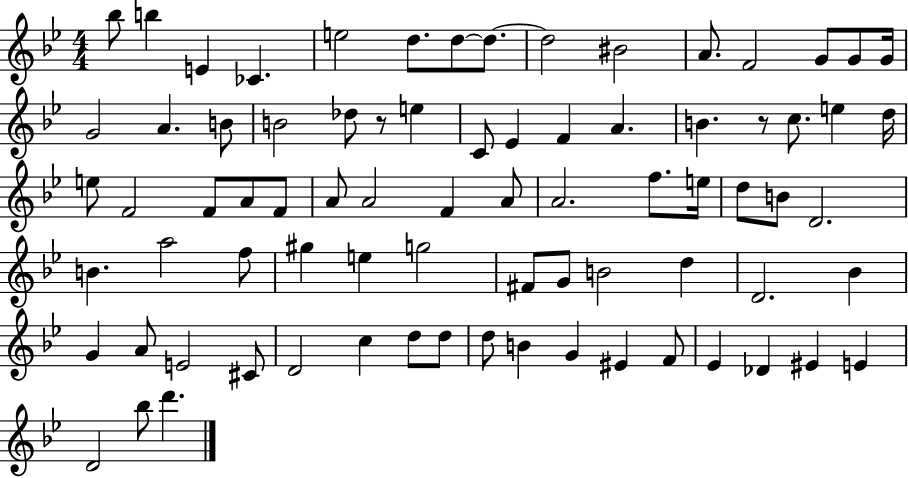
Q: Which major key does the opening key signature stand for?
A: Bb major